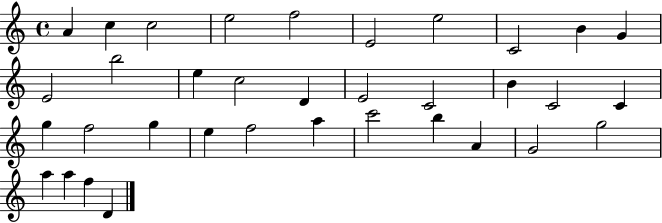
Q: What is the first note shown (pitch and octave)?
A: A4